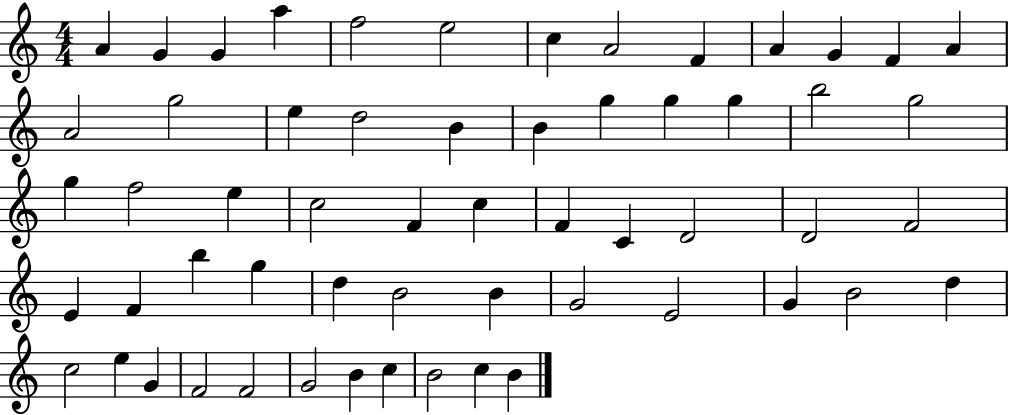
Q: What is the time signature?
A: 4/4